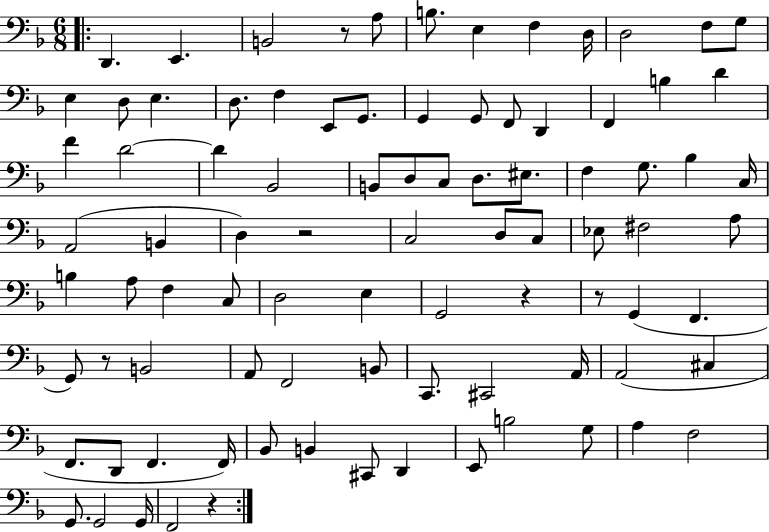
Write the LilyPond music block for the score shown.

{
  \clef bass
  \numericTimeSignature
  \time 6/8
  \key f \major
  \repeat volta 2 { \bar ".|:" d,4. e,4. | b,2 r8 a8 | b8. e4 f4 d16 | d2 f8 g8 | \break e4 d8 e4. | d8. f4 e,8 g,8. | g,4 g,8 f,8 d,4 | f,4 b4 d'4 | \break f'4 d'2~ | d'4 bes,2 | b,8 d8 c8 d8. eis8. | f4 g8. bes4 c16 | \break a,2( b,4 | d4) r2 | c2 d8 c8 | ees8 fis2 a8 | \break b4 a8 f4 c8 | d2 e4 | g,2 r4 | r8 g,4( f,4. | \break g,8) r8 b,2 | a,8 f,2 b,8 | c,8. cis,2 a,16 | a,2( cis4 | \break f,8. d,8 f,4. f,16) | bes,8 b,4 cis,8 d,4 | e,8 b2 g8 | a4 f2 | \break g,8. g,2 g,16 | f,2 r4 | }
}